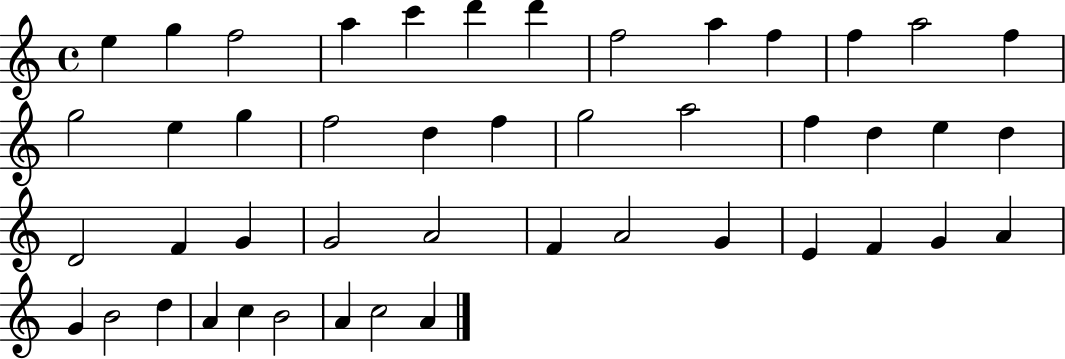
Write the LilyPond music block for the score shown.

{
  \clef treble
  \time 4/4
  \defaultTimeSignature
  \key c \major
  e''4 g''4 f''2 | a''4 c'''4 d'''4 d'''4 | f''2 a''4 f''4 | f''4 a''2 f''4 | \break g''2 e''4 g''4 | f''2 d''4 f''4 | g''2 a''2 | f''4 d''4 e''4 d''4 | \break d'2 f'4 g'4 | g'2 a'2 | f'4 a'2 g'4 | e'4 f'4 g'4 a'4 | \break g'4 b'2 d''4 | a'4 c''4 b'2 | a'4 c''2 a'4 | \bar "|."
}